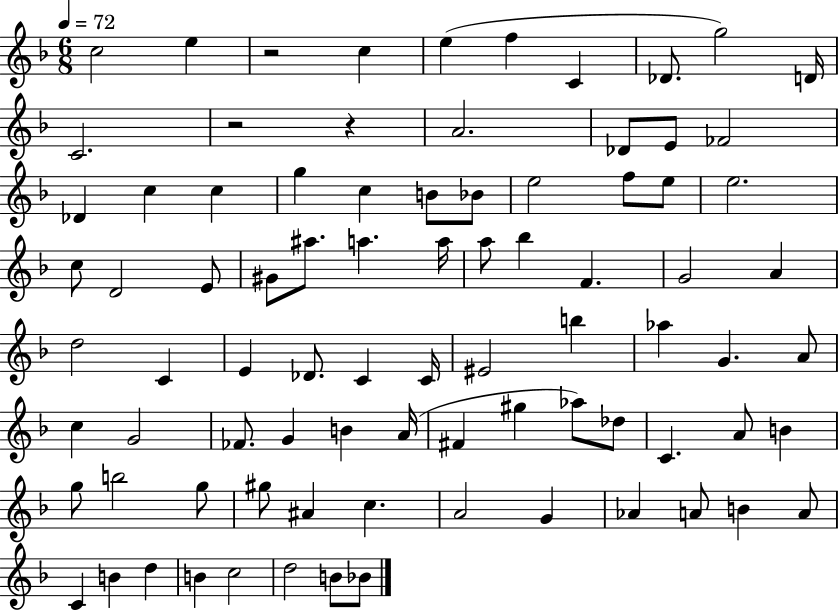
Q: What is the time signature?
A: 6/8